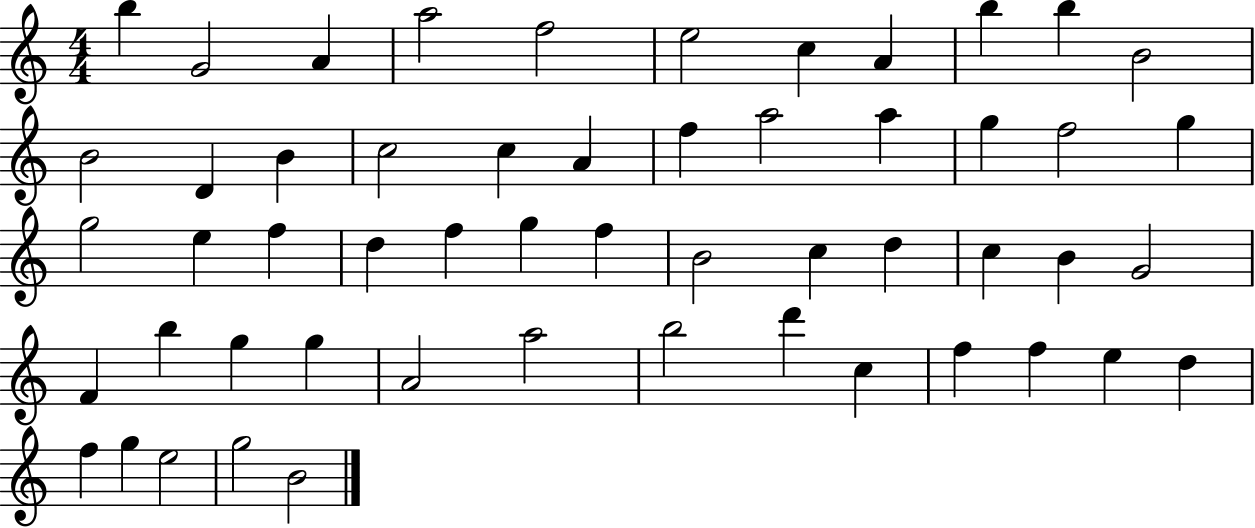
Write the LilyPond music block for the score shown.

{
  \clef treble
  \numericTimeSignature
  \time 4/4
  \key c \major
  b''4 g'2 a'4 | a''2 f''2 | e''2 c''4 a'4 | b''4 b''4 b'2 | \break b'2 d'4 b'4 | c''2 c''4 a'4 | f''4 a''2 a''4 | g''4 f''2 g''4 | \break g''2 e''4 f''4 | d''4 f''4 g''4 f''4 | b'2 c''4 d''4 | c''4 b'4 g'2 | \break f'4 b''4 g''4 g''4 | a'2 a''2 | b''2 d'''4 c''4 | f''4 f''4 e''4 d''4 | \break f''4 g''4 e''2 | g''2 b'2 | \bar "|."
}